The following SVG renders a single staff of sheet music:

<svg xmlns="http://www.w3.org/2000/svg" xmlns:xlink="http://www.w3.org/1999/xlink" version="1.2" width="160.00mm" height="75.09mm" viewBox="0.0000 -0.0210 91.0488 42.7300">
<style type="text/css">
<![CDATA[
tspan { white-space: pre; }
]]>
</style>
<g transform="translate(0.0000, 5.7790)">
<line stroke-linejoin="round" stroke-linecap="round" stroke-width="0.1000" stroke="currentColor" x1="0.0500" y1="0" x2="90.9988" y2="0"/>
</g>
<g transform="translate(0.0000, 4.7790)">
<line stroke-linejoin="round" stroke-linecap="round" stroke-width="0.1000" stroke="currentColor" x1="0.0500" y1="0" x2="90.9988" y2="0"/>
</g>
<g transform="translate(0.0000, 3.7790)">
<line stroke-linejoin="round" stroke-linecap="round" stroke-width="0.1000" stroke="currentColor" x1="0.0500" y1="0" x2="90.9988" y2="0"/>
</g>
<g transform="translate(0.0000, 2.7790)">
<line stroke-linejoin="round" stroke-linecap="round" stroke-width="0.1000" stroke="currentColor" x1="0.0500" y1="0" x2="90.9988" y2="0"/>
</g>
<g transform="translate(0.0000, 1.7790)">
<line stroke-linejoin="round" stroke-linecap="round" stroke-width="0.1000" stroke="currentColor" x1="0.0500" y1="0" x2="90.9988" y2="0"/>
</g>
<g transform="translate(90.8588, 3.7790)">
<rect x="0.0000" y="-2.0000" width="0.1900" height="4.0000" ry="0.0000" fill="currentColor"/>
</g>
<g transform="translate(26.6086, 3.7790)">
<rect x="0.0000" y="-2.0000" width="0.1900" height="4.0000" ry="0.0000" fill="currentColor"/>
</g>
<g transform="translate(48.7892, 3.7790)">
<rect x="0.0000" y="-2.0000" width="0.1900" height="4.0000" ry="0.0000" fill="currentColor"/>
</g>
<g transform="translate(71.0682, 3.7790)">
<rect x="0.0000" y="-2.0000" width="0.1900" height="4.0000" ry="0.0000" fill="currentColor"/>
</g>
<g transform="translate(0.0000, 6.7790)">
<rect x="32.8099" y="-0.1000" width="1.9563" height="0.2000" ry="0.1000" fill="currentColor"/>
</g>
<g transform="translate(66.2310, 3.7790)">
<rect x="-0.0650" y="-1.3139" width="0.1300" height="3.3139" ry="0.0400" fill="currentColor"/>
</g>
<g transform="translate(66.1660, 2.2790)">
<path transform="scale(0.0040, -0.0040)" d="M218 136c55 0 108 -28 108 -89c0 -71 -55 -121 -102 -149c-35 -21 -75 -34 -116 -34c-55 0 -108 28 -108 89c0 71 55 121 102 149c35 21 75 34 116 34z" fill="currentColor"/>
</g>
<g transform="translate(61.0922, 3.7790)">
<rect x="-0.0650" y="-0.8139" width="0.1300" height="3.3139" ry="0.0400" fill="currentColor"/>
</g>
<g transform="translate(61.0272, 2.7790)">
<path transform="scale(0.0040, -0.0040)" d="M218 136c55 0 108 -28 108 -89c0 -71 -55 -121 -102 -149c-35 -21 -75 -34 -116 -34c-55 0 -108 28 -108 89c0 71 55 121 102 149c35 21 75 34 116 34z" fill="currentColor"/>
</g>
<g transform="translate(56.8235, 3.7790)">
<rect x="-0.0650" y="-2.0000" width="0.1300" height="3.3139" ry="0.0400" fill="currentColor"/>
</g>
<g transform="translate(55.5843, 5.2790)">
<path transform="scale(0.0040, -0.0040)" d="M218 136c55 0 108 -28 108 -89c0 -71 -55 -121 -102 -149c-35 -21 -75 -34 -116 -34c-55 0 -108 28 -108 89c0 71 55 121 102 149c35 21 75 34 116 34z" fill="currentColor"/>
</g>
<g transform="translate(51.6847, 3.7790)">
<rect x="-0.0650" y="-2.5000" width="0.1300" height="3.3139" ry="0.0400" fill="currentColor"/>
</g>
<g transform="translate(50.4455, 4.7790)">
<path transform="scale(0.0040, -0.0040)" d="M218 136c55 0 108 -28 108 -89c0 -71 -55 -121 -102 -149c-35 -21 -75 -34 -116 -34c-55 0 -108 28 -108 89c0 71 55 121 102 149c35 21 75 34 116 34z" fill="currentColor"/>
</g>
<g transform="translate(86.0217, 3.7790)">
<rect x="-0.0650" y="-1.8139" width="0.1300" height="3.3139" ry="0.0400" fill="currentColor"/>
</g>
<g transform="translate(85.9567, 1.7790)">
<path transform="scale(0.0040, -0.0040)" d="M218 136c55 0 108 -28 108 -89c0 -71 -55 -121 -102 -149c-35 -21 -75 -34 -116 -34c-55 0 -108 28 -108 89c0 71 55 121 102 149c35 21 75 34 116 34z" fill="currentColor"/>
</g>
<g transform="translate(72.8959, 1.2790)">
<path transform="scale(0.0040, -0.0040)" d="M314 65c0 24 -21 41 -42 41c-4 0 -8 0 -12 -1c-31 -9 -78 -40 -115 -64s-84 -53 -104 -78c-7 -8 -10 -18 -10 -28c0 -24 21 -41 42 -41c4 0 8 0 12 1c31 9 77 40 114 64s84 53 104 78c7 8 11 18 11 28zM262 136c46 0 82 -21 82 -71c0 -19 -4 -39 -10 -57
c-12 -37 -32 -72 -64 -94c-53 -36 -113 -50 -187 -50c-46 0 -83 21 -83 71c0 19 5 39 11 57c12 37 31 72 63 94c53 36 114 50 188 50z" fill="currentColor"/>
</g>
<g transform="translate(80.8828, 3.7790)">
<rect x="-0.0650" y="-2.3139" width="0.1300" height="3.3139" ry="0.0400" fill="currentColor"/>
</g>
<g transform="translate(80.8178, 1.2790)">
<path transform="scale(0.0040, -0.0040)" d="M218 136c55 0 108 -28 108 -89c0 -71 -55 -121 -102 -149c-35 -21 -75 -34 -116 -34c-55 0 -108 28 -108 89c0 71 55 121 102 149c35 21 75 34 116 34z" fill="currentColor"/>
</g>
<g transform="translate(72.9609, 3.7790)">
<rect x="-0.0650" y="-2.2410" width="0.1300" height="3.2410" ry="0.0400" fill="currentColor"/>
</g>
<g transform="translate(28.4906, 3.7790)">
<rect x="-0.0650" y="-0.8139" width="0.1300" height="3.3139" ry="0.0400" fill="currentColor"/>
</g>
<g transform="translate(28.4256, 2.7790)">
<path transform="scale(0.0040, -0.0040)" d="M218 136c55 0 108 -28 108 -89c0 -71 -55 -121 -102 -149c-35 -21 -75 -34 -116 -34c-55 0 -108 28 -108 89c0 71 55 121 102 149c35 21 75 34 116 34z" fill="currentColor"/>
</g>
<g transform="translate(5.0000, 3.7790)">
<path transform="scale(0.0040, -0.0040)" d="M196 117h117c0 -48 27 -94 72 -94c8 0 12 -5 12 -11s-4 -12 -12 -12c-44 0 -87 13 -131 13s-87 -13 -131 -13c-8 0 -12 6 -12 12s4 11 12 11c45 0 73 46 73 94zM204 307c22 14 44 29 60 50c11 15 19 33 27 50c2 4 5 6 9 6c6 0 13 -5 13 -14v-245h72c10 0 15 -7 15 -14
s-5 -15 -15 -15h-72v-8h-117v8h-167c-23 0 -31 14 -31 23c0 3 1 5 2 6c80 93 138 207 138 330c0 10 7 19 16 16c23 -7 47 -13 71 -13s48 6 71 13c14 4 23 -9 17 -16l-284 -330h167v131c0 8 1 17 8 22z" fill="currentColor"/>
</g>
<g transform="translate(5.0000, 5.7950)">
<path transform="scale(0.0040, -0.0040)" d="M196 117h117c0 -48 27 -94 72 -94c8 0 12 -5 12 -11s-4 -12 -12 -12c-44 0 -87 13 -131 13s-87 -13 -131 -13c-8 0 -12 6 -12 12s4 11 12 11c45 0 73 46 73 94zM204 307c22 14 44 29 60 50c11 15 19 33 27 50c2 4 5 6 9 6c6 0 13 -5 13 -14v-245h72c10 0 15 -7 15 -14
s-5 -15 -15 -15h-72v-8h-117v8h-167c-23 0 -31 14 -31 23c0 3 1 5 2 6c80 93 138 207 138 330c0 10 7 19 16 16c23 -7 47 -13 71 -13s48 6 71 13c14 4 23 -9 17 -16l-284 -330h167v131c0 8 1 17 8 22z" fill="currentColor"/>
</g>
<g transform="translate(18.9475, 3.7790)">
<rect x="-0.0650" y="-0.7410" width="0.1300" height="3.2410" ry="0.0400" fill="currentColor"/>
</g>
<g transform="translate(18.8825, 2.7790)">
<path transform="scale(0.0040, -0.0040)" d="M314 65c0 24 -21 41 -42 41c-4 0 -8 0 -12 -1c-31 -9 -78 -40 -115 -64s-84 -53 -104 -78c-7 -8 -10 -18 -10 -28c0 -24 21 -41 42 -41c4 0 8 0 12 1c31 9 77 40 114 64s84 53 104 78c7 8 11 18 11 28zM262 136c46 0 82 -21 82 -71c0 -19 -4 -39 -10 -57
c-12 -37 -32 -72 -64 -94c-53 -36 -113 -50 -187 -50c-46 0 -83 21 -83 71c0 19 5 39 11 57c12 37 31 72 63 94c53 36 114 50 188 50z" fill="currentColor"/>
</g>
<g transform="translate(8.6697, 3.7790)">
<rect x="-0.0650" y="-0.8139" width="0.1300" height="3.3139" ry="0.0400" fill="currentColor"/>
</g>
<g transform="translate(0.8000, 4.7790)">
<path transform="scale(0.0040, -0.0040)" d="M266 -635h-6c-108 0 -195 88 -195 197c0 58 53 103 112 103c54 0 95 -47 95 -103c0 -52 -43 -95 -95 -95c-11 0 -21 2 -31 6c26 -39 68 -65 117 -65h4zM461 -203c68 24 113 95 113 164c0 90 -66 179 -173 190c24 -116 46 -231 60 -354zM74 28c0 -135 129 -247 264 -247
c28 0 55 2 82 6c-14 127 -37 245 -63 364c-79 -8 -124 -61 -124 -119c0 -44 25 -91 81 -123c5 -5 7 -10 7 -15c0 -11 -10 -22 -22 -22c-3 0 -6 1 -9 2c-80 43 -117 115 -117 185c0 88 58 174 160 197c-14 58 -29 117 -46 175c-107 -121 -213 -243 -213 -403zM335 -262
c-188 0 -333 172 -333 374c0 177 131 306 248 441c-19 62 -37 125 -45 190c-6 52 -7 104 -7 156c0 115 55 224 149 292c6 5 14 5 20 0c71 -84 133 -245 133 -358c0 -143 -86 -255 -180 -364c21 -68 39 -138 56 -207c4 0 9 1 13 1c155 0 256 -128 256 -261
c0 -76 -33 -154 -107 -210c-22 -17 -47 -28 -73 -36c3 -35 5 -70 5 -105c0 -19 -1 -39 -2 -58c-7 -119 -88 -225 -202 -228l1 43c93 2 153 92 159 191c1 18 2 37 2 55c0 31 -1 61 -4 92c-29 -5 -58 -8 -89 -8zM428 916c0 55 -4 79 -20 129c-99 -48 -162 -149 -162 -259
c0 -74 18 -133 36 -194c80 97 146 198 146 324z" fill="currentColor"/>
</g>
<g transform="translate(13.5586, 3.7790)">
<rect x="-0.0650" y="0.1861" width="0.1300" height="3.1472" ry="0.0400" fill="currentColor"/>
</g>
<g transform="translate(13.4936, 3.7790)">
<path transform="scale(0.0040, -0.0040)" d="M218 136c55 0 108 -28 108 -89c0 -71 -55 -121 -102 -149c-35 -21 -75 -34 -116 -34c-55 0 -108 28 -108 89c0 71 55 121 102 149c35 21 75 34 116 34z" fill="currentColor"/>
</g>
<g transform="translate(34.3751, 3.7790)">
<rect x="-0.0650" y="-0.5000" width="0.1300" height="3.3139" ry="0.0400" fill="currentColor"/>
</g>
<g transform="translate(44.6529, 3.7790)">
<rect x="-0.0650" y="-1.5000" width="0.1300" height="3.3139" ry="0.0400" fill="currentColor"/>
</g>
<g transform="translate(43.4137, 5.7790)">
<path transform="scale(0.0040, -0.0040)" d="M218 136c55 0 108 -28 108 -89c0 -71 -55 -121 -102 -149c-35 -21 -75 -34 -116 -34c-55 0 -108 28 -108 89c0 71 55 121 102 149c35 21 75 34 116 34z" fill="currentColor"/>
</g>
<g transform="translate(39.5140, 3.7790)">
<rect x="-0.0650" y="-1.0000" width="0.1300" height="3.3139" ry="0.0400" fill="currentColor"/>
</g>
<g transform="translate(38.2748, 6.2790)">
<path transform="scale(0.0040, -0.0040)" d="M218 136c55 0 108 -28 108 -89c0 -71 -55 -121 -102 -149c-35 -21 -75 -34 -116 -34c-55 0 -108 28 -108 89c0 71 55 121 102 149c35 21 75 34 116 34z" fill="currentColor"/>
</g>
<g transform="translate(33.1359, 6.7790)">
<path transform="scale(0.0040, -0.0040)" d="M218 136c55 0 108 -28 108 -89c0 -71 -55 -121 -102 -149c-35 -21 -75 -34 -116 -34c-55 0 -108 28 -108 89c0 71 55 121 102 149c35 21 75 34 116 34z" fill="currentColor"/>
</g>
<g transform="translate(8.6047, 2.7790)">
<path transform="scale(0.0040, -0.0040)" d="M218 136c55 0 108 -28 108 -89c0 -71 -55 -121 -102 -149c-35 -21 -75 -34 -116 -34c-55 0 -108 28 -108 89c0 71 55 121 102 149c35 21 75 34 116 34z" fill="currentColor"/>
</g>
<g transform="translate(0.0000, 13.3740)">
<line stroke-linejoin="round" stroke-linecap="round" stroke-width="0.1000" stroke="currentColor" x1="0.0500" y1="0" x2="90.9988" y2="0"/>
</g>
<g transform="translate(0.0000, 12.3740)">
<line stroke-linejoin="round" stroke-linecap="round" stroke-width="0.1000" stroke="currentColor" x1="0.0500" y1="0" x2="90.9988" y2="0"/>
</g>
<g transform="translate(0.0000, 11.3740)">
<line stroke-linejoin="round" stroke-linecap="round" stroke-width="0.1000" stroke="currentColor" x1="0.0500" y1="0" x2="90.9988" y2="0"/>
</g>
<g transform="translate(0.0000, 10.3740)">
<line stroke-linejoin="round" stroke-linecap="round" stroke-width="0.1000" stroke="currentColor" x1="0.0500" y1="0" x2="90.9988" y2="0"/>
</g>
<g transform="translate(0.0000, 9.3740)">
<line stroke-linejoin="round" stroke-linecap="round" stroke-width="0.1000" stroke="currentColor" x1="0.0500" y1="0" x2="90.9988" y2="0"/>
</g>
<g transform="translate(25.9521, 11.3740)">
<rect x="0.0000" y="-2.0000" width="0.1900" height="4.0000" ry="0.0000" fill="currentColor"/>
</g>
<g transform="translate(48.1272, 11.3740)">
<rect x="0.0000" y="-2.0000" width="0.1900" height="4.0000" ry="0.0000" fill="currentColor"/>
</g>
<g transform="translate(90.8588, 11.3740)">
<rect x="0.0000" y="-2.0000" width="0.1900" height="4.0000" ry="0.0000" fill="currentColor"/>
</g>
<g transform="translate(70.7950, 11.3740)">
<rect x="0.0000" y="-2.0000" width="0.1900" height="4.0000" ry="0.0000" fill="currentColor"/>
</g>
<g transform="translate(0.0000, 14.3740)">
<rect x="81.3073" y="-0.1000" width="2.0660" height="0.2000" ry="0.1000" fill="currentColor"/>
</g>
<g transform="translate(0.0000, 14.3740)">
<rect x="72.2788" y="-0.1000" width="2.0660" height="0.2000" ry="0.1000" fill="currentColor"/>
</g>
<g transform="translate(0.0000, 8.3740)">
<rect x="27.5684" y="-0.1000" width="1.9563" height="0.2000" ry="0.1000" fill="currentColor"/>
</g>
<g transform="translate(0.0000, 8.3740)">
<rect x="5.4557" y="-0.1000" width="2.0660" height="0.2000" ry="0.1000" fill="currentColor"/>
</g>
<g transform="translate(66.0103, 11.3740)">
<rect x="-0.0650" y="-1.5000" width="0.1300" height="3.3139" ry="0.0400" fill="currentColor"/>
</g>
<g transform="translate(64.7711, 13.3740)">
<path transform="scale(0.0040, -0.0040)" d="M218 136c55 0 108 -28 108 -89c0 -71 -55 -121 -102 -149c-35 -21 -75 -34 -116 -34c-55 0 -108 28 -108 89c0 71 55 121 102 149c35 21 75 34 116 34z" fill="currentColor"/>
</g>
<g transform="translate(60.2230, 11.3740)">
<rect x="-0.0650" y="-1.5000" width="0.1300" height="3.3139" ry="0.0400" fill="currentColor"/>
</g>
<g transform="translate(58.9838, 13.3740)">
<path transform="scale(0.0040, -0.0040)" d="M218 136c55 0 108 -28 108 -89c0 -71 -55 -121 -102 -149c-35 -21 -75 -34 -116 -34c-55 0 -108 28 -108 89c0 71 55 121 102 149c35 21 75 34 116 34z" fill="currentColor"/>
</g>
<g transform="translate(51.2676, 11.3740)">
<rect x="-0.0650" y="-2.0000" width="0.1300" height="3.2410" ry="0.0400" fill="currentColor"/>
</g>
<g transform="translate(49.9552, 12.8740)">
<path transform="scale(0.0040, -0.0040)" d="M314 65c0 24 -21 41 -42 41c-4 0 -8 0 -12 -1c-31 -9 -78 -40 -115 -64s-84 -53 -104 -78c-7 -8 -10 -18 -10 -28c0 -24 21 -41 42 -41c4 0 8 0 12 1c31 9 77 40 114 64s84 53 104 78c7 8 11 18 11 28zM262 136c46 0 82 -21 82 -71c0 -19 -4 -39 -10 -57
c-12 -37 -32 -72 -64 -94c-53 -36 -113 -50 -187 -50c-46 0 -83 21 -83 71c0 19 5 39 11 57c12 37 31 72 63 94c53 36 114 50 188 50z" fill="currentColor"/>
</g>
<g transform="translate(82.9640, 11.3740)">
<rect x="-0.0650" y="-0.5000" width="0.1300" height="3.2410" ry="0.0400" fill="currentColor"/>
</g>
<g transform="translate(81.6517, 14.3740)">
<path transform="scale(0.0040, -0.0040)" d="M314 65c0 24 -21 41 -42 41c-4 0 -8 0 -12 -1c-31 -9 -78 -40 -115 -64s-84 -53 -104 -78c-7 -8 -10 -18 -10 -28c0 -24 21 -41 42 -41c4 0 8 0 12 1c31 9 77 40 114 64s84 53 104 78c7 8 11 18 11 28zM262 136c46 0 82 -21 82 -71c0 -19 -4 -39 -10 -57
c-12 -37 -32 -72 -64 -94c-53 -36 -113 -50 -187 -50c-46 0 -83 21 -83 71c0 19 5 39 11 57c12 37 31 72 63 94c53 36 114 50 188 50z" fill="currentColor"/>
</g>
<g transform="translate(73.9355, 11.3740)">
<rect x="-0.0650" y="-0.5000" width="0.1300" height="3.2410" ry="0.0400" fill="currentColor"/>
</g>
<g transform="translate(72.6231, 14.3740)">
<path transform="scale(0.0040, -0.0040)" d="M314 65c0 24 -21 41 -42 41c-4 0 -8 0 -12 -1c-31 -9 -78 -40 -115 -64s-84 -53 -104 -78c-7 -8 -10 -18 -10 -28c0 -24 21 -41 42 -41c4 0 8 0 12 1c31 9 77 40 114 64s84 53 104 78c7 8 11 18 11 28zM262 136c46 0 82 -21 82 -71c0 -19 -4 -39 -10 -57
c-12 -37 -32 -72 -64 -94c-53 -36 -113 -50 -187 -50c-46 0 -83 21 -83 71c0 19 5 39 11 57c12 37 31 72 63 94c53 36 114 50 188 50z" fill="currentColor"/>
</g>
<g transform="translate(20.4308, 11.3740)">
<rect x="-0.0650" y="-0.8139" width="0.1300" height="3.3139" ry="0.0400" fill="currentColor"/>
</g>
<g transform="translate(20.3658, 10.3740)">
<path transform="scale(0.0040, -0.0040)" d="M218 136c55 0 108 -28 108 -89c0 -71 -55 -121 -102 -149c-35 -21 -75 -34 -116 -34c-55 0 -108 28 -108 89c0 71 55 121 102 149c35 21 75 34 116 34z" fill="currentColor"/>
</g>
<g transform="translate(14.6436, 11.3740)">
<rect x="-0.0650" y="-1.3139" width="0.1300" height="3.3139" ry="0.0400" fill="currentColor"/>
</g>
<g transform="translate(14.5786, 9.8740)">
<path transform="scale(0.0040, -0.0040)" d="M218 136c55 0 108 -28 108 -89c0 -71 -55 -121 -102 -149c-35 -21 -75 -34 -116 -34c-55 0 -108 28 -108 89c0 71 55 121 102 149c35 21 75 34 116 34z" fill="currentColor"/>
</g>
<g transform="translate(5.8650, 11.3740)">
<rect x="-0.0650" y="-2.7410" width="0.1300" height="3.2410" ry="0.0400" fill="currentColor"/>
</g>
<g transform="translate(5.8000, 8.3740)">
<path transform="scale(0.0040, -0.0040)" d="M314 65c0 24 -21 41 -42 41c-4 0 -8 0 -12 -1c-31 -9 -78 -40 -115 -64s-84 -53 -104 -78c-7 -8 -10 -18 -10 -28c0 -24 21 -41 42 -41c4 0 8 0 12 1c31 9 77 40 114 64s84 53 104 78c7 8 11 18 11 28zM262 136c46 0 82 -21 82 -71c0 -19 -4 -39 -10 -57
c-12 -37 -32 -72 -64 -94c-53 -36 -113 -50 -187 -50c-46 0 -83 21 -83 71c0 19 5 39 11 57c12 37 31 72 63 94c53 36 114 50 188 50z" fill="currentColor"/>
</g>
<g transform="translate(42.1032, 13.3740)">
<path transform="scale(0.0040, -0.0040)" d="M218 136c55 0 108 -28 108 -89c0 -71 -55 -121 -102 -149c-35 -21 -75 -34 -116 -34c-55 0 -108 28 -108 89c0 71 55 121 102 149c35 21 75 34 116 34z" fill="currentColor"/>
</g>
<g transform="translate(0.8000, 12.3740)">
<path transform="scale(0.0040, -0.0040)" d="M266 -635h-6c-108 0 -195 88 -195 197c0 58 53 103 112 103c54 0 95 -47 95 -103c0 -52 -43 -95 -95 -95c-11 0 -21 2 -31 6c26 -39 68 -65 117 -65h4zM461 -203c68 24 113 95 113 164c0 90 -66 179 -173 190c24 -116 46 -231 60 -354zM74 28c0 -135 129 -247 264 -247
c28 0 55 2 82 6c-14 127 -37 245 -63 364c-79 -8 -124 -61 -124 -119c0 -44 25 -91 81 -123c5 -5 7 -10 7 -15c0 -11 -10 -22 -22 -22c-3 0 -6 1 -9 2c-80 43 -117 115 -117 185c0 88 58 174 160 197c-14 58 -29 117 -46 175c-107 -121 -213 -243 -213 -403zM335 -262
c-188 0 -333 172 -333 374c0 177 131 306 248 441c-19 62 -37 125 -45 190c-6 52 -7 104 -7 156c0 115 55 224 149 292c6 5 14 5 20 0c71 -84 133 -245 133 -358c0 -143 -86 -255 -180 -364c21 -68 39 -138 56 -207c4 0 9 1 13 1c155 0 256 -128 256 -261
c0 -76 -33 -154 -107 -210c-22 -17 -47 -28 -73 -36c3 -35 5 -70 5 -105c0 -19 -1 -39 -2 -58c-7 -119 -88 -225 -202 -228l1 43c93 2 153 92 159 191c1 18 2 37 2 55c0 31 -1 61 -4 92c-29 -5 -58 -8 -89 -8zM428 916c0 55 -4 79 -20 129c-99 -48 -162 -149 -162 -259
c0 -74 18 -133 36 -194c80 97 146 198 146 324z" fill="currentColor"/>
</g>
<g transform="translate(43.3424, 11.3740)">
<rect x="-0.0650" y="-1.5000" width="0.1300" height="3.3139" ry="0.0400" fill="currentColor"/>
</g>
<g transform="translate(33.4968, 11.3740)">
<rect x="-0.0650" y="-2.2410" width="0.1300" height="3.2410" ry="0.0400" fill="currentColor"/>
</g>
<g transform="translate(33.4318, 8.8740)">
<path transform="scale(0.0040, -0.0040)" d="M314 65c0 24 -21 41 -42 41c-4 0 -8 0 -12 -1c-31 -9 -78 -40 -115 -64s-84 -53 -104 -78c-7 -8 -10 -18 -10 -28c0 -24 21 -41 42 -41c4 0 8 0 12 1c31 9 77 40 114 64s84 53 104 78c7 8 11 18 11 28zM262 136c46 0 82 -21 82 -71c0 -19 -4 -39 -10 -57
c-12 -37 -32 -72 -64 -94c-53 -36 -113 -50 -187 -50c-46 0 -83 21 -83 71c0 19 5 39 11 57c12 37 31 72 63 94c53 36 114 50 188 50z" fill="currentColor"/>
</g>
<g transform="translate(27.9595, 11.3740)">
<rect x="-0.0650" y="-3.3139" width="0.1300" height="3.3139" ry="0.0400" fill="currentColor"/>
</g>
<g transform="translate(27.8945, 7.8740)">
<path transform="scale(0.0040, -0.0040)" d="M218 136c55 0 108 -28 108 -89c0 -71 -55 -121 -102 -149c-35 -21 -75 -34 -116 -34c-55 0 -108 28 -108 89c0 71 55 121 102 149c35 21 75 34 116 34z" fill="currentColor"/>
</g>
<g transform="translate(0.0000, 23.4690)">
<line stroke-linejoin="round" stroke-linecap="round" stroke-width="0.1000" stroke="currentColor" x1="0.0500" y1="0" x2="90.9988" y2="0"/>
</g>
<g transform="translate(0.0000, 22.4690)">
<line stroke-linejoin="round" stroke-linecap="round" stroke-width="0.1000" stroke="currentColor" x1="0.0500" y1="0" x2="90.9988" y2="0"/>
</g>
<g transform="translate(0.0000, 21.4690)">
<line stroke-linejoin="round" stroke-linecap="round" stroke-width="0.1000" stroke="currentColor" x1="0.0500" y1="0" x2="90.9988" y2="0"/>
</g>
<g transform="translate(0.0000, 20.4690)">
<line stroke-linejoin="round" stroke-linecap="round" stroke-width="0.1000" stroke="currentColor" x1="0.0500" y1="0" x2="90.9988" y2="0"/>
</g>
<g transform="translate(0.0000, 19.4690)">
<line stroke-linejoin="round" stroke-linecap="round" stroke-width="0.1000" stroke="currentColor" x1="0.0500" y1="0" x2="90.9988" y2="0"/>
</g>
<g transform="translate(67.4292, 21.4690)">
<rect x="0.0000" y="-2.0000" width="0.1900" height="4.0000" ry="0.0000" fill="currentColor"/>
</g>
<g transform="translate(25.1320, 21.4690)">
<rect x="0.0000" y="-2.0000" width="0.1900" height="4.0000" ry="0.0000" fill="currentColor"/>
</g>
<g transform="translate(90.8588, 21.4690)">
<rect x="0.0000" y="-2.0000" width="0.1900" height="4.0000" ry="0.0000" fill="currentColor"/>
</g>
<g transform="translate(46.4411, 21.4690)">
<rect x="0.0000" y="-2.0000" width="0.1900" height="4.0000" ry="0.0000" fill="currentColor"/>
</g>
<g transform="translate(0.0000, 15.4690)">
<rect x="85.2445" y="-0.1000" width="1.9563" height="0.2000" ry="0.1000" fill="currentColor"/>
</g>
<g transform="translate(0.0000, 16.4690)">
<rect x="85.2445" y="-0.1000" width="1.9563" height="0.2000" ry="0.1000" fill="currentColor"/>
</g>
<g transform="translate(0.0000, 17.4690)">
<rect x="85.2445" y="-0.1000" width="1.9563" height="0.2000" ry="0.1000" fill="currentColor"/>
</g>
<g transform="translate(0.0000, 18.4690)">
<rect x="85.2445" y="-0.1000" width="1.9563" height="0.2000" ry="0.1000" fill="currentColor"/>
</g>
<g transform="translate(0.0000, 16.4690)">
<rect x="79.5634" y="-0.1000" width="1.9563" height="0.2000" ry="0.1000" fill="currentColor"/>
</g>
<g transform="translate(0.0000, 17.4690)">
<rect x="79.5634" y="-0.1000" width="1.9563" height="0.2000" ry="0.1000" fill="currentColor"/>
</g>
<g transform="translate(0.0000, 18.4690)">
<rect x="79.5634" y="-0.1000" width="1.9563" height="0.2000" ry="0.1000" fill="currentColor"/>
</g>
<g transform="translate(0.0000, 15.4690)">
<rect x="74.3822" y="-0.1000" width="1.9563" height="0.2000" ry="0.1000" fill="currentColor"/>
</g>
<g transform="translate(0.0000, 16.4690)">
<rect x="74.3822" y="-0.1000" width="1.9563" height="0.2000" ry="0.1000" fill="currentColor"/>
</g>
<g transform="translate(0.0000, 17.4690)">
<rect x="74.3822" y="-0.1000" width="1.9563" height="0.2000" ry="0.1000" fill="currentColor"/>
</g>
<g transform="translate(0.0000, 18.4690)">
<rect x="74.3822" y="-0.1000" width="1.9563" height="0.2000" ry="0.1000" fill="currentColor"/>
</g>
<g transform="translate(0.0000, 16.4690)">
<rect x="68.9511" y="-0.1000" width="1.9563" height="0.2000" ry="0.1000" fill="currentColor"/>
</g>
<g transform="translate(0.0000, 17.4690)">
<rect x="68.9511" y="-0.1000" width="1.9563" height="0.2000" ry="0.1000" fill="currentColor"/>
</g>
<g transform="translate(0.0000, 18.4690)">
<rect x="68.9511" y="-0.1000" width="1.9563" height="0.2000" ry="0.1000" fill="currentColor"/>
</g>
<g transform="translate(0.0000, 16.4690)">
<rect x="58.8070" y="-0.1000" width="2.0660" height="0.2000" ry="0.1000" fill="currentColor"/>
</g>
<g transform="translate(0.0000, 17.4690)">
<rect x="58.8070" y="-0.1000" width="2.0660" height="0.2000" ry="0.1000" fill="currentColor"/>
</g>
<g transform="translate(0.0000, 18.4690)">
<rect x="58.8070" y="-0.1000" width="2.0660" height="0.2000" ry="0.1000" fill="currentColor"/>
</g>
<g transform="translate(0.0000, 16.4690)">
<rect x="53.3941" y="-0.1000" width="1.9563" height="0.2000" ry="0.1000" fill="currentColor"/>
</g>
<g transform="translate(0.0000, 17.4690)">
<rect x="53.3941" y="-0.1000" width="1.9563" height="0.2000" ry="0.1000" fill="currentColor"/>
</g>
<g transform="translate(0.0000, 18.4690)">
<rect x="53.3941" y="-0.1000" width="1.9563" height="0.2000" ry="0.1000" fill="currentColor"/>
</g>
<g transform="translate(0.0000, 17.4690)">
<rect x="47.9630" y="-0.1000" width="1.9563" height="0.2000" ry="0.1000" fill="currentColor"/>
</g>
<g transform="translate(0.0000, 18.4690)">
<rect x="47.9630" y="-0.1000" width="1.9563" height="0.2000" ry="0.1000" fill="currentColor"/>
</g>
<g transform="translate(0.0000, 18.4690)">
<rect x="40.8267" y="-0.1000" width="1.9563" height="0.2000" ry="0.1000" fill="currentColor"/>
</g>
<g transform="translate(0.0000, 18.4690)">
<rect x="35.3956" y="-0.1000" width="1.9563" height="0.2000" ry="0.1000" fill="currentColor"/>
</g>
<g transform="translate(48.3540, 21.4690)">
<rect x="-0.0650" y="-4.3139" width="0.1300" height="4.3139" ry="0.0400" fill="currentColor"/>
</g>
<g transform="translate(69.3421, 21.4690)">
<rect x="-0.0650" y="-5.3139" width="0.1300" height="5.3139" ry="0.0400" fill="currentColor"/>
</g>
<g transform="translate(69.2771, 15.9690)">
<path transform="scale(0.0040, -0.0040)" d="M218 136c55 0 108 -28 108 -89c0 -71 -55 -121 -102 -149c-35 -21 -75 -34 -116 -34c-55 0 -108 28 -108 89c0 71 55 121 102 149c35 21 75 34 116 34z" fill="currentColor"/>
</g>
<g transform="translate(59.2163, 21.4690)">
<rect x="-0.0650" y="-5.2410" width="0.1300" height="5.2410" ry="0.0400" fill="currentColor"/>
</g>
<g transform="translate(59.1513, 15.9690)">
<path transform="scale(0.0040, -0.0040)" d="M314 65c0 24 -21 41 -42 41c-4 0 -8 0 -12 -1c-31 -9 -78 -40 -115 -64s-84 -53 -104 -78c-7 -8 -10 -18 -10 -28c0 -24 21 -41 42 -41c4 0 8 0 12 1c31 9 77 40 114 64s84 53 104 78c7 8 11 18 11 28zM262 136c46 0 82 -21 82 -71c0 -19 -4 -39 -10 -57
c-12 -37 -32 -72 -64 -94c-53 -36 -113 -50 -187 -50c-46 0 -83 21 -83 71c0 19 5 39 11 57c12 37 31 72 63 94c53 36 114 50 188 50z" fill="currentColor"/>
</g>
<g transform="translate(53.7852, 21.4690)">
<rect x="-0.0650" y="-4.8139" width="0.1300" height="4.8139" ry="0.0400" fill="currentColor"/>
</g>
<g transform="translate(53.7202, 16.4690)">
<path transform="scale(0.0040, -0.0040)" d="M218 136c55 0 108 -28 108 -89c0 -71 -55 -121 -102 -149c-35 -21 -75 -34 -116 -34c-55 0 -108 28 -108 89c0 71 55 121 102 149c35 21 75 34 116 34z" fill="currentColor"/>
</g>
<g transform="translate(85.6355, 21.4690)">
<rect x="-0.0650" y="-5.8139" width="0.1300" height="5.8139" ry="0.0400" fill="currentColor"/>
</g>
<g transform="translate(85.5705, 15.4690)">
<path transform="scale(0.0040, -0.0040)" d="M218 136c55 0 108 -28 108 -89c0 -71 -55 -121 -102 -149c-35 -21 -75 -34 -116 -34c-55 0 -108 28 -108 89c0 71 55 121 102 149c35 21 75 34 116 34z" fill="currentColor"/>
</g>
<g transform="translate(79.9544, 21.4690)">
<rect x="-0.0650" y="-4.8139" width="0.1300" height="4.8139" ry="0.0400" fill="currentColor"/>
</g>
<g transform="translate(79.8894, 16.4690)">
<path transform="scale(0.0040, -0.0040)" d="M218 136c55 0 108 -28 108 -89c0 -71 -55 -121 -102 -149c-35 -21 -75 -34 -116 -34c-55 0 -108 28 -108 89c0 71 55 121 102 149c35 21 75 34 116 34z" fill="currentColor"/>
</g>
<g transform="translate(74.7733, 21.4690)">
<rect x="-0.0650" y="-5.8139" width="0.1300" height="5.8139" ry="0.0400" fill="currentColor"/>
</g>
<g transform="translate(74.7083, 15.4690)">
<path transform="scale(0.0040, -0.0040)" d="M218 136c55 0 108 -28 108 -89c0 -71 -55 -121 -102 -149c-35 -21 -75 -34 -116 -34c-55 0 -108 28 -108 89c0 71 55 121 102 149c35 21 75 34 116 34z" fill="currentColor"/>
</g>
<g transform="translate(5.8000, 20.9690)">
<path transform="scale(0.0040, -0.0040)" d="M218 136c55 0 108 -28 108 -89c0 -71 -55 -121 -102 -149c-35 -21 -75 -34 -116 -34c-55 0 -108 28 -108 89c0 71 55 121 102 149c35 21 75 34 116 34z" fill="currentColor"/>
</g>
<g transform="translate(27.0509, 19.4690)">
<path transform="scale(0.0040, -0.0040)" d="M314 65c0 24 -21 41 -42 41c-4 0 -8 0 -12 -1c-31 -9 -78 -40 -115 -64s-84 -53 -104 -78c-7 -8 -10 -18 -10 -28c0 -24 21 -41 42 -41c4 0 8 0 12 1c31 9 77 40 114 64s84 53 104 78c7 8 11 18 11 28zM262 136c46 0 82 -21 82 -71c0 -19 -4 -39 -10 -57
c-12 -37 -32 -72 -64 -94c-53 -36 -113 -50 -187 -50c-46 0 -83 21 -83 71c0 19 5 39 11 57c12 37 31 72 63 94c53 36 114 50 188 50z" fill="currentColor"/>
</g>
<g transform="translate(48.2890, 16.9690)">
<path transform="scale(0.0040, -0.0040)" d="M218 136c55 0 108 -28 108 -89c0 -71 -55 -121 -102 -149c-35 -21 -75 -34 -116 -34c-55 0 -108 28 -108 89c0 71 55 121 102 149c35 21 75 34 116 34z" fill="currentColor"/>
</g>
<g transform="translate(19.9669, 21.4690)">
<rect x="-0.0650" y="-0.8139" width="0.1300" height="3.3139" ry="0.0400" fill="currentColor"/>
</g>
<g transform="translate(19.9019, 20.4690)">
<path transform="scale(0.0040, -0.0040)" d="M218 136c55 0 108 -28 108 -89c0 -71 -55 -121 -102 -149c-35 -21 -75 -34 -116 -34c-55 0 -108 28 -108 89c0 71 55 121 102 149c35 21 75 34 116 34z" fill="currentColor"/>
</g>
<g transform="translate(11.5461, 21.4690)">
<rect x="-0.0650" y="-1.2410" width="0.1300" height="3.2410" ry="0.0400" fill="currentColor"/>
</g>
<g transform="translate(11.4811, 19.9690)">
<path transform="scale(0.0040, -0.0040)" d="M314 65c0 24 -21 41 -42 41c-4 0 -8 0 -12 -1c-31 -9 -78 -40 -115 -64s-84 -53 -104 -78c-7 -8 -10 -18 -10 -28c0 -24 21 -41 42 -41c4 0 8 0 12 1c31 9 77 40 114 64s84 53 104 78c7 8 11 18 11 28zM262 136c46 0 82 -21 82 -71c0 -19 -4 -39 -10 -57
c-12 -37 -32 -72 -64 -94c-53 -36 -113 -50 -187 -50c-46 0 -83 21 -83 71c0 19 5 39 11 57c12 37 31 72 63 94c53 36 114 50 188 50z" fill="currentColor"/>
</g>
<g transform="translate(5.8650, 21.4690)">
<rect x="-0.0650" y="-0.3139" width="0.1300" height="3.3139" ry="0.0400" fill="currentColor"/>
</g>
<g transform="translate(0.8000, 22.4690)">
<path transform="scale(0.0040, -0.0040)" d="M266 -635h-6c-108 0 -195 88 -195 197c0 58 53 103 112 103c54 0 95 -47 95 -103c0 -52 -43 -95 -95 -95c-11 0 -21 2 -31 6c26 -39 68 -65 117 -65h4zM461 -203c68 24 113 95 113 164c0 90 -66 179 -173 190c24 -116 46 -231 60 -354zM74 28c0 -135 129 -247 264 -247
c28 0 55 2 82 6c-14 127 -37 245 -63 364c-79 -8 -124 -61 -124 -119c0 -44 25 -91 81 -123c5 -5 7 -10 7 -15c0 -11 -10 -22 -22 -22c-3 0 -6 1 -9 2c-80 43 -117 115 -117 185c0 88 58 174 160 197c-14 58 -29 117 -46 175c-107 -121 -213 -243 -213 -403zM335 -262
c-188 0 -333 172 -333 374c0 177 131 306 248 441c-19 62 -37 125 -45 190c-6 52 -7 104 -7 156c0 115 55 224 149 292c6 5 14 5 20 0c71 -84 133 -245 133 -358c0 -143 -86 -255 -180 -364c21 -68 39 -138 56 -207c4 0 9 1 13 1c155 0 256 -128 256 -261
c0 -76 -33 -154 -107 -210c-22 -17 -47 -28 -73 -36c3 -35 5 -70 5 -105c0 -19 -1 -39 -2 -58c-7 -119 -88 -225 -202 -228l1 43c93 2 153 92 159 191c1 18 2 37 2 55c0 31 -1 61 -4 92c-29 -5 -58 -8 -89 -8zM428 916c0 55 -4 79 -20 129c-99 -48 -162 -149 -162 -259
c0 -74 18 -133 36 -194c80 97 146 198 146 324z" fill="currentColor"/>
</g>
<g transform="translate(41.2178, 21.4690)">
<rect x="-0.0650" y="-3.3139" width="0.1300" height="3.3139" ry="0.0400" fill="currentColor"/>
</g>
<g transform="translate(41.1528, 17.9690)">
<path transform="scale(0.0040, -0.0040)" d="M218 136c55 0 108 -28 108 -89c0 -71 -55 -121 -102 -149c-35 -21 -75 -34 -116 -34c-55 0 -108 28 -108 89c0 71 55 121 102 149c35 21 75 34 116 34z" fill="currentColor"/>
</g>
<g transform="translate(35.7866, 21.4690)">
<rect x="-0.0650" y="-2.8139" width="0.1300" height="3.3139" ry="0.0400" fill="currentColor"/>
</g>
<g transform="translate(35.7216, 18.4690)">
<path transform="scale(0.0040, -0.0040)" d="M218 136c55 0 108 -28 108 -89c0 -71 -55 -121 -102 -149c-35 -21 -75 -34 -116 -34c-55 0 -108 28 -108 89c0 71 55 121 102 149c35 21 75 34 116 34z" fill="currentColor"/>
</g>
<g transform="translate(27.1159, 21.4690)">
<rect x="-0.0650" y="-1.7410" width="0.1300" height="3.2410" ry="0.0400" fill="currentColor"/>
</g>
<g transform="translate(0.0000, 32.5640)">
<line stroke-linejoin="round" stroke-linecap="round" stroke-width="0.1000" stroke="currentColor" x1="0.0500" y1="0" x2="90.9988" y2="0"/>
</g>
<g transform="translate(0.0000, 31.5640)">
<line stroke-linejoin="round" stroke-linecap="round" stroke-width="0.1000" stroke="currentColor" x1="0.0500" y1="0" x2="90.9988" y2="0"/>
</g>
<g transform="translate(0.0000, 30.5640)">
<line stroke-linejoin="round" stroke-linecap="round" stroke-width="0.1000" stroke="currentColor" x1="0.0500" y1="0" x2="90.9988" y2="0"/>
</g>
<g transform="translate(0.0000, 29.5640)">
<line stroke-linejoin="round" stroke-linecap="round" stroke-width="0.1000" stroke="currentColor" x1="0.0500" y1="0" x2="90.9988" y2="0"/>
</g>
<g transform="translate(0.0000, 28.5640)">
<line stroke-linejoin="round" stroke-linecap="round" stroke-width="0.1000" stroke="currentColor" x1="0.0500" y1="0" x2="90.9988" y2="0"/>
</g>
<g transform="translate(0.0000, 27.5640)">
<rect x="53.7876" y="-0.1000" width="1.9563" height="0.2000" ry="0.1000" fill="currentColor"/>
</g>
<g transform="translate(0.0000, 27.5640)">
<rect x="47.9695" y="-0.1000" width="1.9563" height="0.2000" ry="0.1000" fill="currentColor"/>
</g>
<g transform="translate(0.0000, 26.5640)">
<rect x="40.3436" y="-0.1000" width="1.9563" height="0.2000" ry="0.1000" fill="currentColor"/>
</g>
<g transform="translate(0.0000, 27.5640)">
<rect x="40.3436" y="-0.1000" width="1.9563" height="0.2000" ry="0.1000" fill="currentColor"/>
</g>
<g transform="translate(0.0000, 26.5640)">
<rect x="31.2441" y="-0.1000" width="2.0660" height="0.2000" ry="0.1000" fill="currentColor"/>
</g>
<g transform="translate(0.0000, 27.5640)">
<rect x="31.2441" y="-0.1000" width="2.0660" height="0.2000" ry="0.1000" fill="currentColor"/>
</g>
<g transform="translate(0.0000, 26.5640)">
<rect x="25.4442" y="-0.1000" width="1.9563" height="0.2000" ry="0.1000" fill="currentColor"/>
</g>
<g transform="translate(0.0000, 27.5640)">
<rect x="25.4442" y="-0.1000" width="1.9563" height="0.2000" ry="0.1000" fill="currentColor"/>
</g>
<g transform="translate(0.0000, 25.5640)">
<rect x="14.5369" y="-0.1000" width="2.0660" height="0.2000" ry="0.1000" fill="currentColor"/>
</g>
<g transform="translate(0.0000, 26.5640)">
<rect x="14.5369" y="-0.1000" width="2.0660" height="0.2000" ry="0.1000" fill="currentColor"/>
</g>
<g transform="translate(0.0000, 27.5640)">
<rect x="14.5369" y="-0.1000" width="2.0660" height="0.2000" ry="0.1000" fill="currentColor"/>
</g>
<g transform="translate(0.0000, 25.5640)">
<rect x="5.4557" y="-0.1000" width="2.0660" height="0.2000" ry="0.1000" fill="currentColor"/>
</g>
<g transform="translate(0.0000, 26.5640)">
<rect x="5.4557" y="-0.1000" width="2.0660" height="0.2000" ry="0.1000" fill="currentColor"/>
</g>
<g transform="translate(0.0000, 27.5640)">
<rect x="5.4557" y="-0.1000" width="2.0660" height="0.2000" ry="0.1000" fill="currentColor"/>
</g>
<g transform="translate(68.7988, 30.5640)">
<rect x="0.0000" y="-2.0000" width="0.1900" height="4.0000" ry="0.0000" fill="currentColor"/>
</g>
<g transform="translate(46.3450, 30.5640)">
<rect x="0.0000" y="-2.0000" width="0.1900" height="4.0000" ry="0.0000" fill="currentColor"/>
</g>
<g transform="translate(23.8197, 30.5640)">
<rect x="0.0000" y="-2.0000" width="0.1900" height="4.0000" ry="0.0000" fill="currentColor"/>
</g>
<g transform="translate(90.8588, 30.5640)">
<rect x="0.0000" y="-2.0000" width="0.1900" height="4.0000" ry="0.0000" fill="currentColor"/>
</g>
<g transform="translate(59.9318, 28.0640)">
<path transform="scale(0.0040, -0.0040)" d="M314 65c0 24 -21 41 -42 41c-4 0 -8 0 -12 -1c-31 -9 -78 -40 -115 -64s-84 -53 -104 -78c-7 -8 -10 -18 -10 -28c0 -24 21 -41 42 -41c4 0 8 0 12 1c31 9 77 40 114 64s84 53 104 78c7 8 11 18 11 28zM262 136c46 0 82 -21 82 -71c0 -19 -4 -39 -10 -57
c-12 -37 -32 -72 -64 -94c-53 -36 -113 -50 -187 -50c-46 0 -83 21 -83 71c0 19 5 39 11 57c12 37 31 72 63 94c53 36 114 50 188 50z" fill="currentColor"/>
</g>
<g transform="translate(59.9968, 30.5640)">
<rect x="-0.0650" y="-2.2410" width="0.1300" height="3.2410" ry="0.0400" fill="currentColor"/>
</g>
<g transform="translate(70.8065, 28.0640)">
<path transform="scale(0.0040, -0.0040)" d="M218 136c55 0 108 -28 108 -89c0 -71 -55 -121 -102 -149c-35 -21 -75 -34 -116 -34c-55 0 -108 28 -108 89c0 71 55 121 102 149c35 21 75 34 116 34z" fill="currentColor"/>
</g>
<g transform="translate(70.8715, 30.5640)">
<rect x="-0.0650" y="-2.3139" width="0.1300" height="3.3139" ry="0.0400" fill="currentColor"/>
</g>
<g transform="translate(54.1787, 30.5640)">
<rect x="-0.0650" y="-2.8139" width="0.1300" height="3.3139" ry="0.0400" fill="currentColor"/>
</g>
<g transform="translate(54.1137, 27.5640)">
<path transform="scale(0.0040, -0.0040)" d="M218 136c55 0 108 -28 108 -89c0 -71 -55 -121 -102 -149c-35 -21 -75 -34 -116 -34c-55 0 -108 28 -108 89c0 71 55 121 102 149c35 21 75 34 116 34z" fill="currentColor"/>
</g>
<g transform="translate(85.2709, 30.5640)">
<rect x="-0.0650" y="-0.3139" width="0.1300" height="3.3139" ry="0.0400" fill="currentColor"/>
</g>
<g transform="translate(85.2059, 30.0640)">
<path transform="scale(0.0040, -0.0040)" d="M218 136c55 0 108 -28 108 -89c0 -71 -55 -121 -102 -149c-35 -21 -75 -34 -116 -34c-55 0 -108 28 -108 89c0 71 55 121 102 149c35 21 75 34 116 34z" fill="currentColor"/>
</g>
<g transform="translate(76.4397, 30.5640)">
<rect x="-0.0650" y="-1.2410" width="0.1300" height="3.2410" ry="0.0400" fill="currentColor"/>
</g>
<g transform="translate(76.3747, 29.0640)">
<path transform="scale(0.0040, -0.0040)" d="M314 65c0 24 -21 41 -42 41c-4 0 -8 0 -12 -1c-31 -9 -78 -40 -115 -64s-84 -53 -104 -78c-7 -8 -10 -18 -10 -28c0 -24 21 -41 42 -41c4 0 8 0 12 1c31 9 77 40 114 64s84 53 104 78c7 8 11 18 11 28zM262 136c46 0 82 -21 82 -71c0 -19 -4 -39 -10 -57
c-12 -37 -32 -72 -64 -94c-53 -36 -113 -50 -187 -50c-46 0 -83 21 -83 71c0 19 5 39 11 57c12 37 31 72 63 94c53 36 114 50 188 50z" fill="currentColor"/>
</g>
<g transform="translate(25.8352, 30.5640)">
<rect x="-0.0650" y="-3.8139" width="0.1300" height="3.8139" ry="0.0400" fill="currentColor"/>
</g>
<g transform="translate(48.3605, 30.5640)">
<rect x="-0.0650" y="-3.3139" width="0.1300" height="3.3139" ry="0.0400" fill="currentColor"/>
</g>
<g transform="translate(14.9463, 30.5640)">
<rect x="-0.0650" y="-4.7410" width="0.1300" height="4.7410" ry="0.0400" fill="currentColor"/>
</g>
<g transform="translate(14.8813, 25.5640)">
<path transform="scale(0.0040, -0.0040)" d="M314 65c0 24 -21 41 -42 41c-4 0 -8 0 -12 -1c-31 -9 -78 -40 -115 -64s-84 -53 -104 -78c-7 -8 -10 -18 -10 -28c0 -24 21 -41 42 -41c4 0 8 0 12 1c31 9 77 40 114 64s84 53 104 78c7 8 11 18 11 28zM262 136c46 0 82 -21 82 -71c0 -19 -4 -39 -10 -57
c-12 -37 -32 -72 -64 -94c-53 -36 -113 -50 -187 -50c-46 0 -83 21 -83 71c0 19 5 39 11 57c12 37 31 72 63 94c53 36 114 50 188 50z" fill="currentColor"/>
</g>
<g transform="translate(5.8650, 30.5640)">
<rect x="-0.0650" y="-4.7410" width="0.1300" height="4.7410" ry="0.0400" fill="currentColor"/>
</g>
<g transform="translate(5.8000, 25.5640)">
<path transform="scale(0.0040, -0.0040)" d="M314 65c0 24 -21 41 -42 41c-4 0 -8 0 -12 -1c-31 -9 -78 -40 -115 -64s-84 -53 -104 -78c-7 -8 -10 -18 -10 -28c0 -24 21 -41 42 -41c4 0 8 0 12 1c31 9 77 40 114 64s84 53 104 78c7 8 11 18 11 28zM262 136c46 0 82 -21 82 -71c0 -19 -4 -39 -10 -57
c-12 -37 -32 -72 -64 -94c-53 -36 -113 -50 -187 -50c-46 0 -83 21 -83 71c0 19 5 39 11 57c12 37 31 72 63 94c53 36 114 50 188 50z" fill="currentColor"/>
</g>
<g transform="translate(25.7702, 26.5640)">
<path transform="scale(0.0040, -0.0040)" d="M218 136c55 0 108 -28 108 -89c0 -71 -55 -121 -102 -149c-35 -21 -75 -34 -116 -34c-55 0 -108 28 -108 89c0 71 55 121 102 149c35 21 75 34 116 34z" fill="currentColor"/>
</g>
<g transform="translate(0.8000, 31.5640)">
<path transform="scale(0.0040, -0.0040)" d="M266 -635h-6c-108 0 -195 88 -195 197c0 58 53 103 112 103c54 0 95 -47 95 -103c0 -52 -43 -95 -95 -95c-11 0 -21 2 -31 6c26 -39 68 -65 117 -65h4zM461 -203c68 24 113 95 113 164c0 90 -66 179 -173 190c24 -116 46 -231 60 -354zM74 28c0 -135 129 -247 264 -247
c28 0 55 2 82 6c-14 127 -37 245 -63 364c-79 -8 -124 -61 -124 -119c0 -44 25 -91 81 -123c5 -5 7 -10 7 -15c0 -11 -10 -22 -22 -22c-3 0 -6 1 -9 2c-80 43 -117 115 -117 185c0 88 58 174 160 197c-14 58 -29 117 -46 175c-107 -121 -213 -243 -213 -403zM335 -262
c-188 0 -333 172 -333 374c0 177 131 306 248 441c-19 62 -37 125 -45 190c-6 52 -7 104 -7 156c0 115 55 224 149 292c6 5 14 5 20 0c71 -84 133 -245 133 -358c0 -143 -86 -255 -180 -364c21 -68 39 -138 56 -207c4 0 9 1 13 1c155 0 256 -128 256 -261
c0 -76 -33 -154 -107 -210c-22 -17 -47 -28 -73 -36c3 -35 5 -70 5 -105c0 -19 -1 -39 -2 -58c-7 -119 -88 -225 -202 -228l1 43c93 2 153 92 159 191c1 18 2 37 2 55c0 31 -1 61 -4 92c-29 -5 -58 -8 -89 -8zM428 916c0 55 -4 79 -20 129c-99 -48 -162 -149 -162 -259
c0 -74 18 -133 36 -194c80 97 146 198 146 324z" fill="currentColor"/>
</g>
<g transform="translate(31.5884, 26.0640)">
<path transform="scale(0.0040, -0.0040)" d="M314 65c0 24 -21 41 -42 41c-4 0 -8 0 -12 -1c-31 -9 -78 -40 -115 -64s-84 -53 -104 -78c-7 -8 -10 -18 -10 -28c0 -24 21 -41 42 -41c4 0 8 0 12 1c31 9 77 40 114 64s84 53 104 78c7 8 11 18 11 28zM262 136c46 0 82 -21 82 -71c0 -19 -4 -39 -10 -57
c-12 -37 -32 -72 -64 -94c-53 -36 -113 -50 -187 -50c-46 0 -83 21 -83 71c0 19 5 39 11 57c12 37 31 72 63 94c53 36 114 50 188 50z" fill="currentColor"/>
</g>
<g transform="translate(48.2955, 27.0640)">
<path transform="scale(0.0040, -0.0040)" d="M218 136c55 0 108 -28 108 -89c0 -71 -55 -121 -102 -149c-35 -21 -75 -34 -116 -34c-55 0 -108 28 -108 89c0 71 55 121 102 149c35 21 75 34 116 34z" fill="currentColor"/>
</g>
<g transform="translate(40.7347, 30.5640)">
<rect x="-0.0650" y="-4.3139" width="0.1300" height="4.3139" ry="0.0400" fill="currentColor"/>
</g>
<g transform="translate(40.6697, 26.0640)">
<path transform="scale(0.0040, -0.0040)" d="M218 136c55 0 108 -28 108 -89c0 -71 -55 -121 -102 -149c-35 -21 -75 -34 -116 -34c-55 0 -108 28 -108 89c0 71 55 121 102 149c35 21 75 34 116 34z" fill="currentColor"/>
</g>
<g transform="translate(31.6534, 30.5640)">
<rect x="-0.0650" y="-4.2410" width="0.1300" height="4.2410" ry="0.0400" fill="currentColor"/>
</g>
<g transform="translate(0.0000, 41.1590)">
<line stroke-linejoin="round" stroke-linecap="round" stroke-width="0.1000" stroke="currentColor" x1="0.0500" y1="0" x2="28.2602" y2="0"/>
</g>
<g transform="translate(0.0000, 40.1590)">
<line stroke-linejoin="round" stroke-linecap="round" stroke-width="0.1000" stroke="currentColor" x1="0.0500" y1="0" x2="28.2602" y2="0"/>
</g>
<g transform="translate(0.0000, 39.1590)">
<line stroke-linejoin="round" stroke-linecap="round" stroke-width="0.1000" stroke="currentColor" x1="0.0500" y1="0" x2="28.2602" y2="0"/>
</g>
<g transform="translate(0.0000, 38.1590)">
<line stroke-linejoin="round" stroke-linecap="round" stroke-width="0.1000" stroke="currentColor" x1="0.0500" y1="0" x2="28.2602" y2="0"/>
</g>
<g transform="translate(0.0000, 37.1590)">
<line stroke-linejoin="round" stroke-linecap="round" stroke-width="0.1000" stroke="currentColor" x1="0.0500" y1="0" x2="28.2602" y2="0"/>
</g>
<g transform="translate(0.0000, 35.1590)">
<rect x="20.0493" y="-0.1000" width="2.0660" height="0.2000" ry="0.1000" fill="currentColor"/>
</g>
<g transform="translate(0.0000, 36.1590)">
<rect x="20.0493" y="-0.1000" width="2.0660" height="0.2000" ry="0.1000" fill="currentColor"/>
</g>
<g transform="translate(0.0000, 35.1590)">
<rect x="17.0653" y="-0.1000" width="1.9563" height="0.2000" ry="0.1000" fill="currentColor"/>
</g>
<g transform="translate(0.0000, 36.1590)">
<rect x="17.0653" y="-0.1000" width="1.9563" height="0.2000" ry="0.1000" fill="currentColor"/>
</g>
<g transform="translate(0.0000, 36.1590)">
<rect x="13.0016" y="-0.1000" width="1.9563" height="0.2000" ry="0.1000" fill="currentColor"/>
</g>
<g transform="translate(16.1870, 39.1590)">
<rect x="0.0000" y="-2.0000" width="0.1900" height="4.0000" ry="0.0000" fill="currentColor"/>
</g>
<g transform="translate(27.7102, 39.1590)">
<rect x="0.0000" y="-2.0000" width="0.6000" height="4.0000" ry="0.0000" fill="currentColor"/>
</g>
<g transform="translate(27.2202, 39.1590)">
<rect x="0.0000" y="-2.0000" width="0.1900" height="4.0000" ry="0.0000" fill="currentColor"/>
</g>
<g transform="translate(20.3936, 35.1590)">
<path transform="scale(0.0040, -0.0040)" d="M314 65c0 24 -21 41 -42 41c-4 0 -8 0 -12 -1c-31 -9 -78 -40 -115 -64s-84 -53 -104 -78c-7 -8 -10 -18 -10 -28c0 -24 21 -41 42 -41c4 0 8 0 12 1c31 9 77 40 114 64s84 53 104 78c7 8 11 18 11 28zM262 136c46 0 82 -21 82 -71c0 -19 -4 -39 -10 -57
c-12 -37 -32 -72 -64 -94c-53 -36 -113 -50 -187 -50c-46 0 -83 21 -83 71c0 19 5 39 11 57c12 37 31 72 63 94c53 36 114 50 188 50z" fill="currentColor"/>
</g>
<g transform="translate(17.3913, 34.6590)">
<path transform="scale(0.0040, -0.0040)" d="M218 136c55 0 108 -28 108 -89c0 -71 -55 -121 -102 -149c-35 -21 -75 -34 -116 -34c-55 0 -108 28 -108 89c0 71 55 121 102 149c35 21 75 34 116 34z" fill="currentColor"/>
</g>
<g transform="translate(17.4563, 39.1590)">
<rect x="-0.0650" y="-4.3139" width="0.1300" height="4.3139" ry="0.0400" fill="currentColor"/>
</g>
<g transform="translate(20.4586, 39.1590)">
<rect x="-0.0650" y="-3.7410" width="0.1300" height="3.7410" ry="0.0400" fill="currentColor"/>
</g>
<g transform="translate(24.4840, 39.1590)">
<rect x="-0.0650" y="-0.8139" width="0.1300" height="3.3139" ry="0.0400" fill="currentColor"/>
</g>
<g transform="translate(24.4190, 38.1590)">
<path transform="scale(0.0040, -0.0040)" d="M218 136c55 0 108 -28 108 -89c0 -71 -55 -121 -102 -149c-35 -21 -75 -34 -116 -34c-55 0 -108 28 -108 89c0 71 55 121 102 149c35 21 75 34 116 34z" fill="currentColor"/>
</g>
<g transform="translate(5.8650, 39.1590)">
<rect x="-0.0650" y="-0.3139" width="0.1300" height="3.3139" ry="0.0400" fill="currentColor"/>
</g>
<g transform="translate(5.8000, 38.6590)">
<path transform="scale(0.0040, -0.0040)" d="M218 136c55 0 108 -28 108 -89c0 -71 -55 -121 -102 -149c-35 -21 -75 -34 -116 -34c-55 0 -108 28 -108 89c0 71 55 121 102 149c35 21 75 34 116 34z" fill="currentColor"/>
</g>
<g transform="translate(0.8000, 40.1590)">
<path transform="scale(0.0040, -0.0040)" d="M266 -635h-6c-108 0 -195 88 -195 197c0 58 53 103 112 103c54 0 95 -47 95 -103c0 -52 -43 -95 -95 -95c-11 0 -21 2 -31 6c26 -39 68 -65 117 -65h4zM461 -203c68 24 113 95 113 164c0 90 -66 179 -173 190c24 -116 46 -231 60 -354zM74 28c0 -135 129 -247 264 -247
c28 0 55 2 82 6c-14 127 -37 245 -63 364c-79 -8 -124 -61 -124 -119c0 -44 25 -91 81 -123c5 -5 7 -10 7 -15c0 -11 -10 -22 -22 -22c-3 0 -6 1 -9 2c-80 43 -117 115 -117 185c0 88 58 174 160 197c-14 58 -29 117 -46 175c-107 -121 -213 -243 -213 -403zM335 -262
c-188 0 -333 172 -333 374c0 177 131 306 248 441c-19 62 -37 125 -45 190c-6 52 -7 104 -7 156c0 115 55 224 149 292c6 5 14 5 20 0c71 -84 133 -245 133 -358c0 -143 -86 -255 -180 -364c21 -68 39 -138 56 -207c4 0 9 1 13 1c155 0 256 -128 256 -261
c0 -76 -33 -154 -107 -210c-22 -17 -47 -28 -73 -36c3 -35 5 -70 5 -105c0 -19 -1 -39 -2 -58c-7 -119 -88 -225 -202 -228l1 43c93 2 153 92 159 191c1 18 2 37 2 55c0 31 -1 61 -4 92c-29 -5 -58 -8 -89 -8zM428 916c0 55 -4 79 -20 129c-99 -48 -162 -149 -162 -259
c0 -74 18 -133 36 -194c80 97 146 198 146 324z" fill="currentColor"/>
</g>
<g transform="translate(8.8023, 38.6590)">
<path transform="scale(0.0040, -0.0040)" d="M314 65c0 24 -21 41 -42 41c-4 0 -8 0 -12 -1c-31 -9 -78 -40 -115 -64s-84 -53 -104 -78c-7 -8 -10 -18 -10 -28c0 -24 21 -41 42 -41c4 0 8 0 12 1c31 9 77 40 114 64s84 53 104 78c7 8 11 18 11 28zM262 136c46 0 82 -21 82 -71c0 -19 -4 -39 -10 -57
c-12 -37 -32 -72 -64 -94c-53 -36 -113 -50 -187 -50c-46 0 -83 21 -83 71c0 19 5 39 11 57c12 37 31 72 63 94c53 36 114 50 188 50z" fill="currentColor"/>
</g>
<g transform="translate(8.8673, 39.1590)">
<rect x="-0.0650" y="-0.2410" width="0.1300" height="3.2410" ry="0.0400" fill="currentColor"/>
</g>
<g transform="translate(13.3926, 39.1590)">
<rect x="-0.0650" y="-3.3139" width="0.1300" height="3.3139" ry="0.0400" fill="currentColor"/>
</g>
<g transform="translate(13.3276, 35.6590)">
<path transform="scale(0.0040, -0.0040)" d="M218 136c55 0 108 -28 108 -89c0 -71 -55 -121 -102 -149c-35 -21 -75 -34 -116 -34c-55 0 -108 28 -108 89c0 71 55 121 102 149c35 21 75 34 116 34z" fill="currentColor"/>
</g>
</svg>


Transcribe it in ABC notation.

X:1
T:
M:4/4
L:1/8
K:C
d2 B2 d4 | d2 C2 D2 E2 | G2 F2 d2 e2 | g4 g2 f2 |
a4 e2 d2 | b2 g4 E2 | F4 E2 E2 | C4 C4 |
c2 e4 d2 | f4 a2 b2 | d'2 e'2 f'4 | f'2 g'2 e'2 g'2 |
e'4 e'4 | c'2 d'4 d'2 | b2 a2 g4 | g2 e4 c2 |
c2 c4 b2 | d'2 c'4 d2 |]